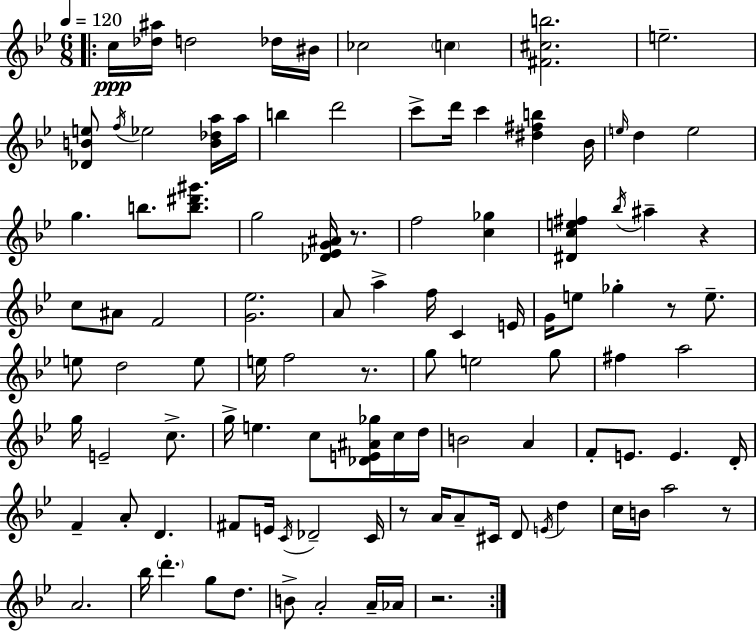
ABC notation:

X:1
T:
M:6/8
L:1/8
Q:1/4=120
K:Bb
|: !ppp!c/2 [_d^a]/2 =d4 _d/2 ^B/2 | _c4 =c2 | [^F^c=b]6 | !tenuto!=e6 |
[_D=B=e] {/f/2} _e4 [=B_da]/2 a/2 | =b2 d'4 | !accent!c' d'/2 c'2 [^d^f=b]2 _B/2 | {=e/2} d2 =e4 |
g3 =b3/2 [=b^d'^g']3/2 | g4 [_DEG^A]/2 z3/2 | f4 [c_g]2 | [^Dc=e^f]2 {/b/2} !tenuto!^a2 z2 |
c ^A F4 | [Ge]6 | A !accent!a2 f/2 C2 =E/2 | G/2 =e ._g2 z !tenuto!=e3/2 |
=e d4 =e | =e/2 f4 z3/2 | g =e4 g | ^f2 a4 |
g/2 !tenuto!=E4 !accent!c3/2 | !accent!g/2 =e3 c [_D=E^A_g]/2 c/2 =d/2 | =B4 A2 | .F =E3/2 =E3 .D/2 |
!tenuto!F2 .A D3 | ^F =E/2 {/C/2} !tenuto!_D4 C/2 | z A/2 !tenuto!A ^C/2 D {/=E/2} d2 | c/2 =B/2 a4 z |
A6 | b/2 .d'3 g d3/2 | !accent!=B .A4 !tenuto!A/2 _A/2 | z6 :|